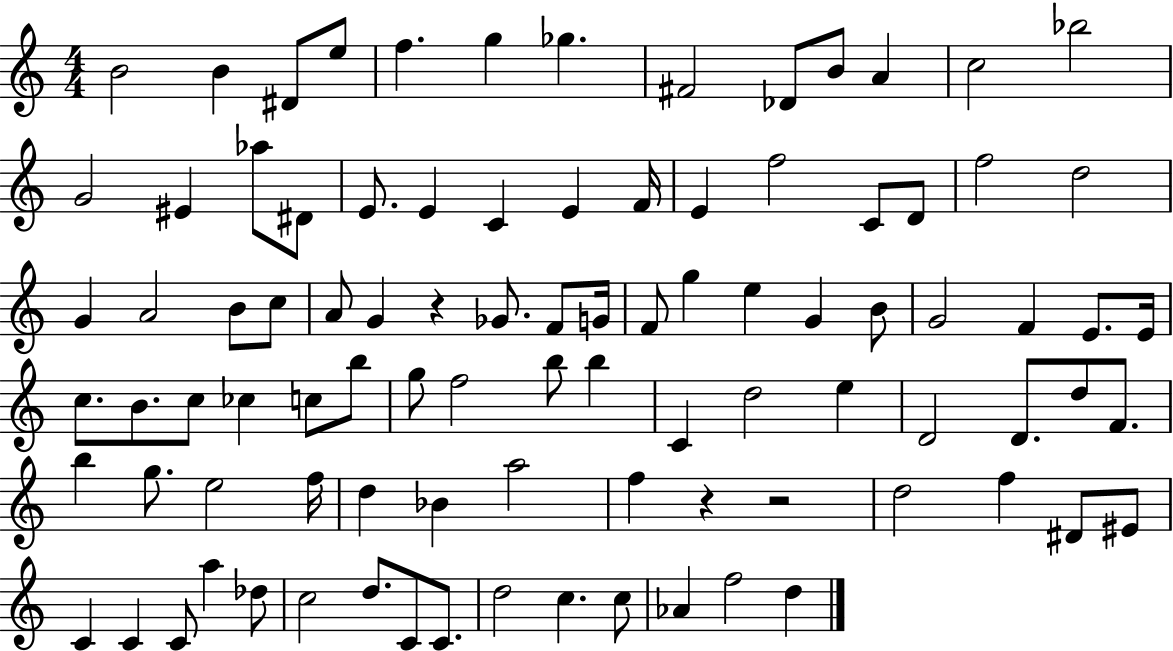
X:1
T:
M:4/4
L:1/8
K:C
B4 B2 ^D e | f3 g2 _g3 | ^F4 _D B A2 | c4 _b4 |
G4 ^E2 _a ^D | E3/2 E2 C2 E2 F/2 | E2 f4 C D | f4 d4 |
G2 A4 B c | A G2 z2 _G3/2 F =G/2 | F g2 e2 G2 B | G4 F2 E3/2 E/2 |
c3/2 B3/2 c _c2 =c b | g f4 b b2 | C2 d4 e2 | D4 D3/2 d F3/2 |
b2 g3/2 e4 f/2 | d2 _B2 a4 | f2 z2 z4 | d4 f2 ^D ^E |
C2 C2 C a2 _d | c4 d3/2 C C3/2 | d4 c3 c | _A2 f4 d2 |]